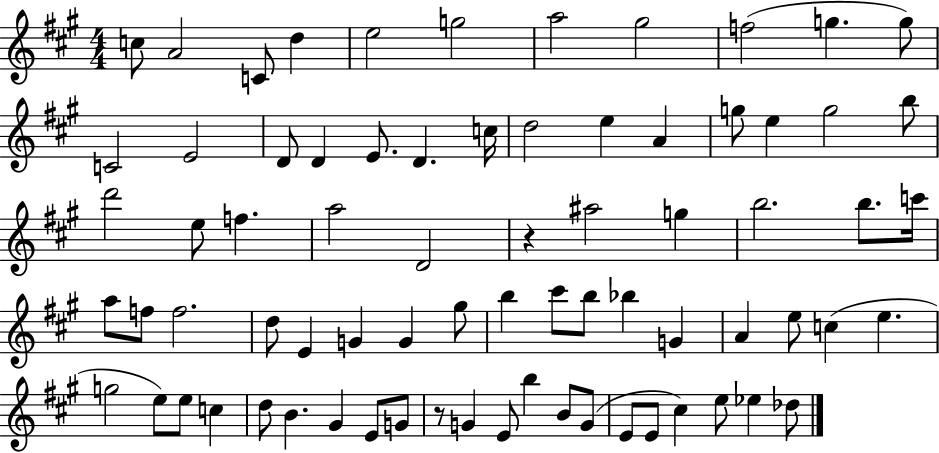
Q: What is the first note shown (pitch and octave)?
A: C5